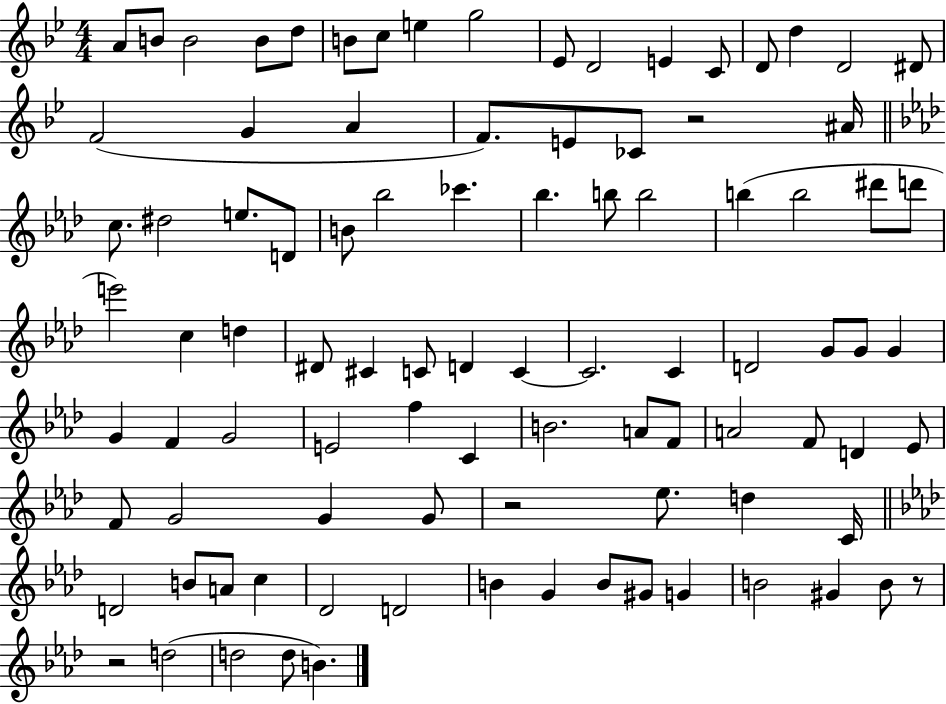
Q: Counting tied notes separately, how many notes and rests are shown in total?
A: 94